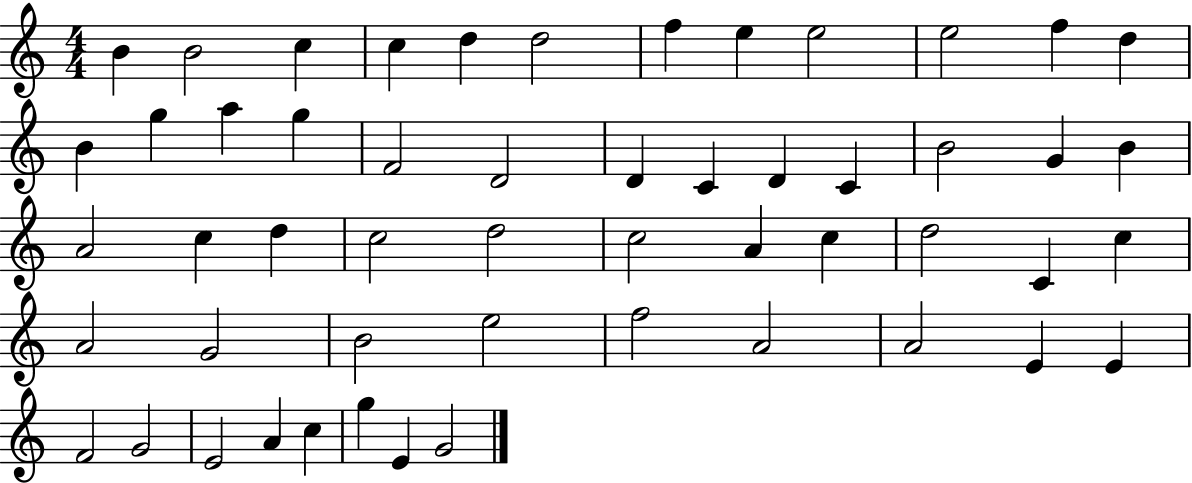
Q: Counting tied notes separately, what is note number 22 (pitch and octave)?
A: C4